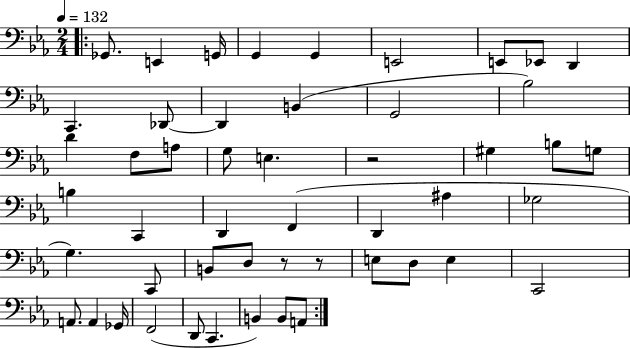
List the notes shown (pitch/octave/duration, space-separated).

Gb2/e. E2/q G2/s G2/q G2/q E2/h E2/e Eb2/e D2/q C2/q. Db2/e Db2/q B2/q G2/h Bb3/h D4/q F3/e A3/e G3/e E3/q. R/h G#3/q B3/e G3/e B3/q C2/q D2/q F2/q D2/q A#3/q Gb3/h G3/q. C2/e B2/e D3/e R/e R/e E3/e D3/e E3/q C2/h A2/e. A2/q Gb2/s F2/h D2/e C2/q. B2/q B2/e A2/e